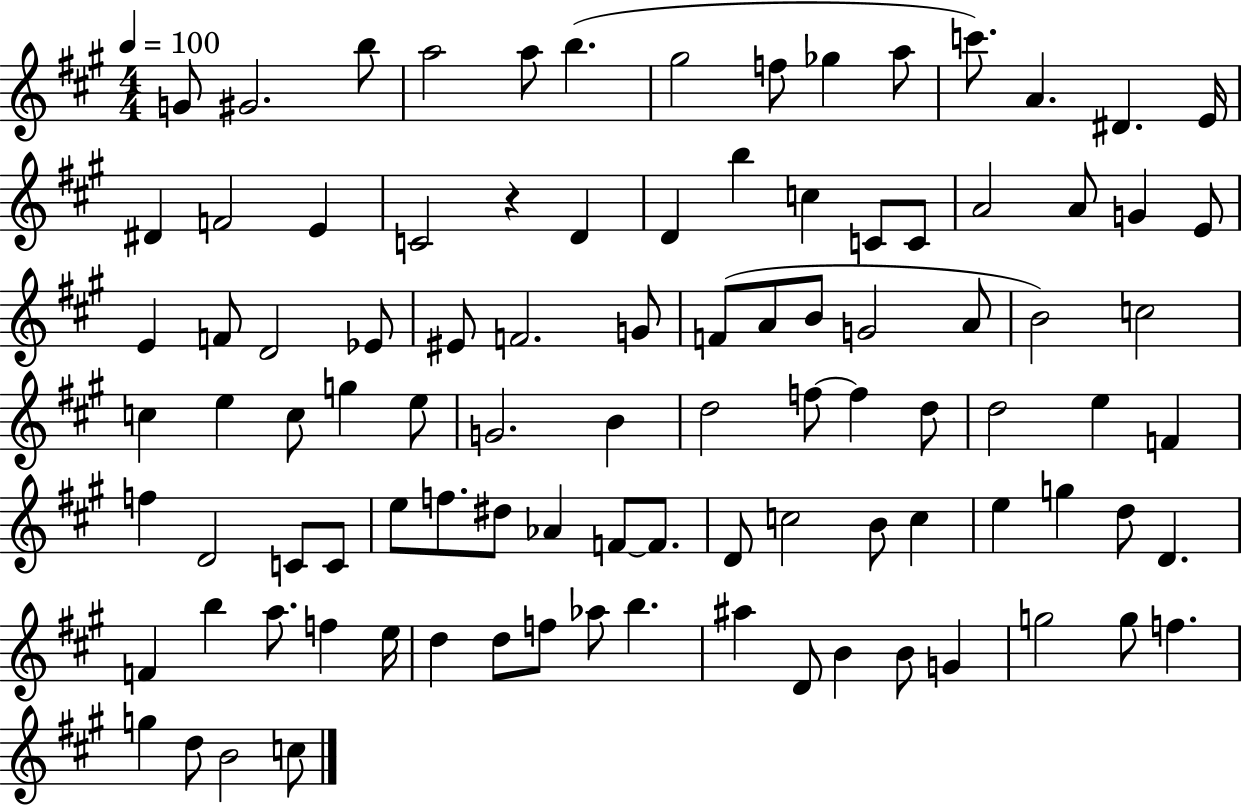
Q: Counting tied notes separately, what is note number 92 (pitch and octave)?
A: F5